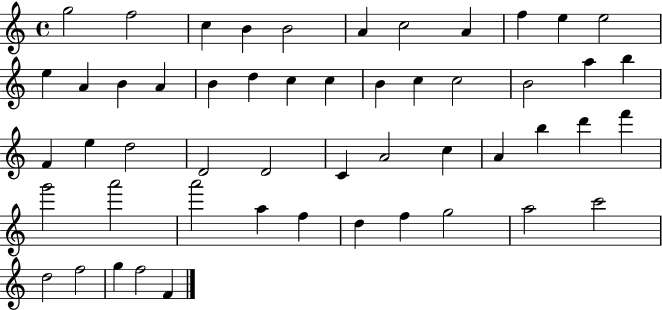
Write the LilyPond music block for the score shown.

{
  \clef treble
  \time 4/4
  \defaultTimeSignature
  \key c \major
  g''2 f''2 | c''4 b'4 b'2 | a'4 c''2 a'4 | f''4 e''4 e''2 | \break e''4 a'4 b'4 a'4 | b'4 d''4 c''4 c''4 | b'4 c''4 c''2 | b'2 a''4 b''4 | \break f'4 e''4 d''2 | d'2 d'2 | c'4 a'2 c''4 | a'4 b''4 d'''4 f'''4 | \break g'''2 a'''2 | a'''2 a''4 f''4 | d''4 f''4 g''2 | a''2 c'''2 | \break d''2 f''2 | g''4 f''2 f'4 | \bar "|."
}